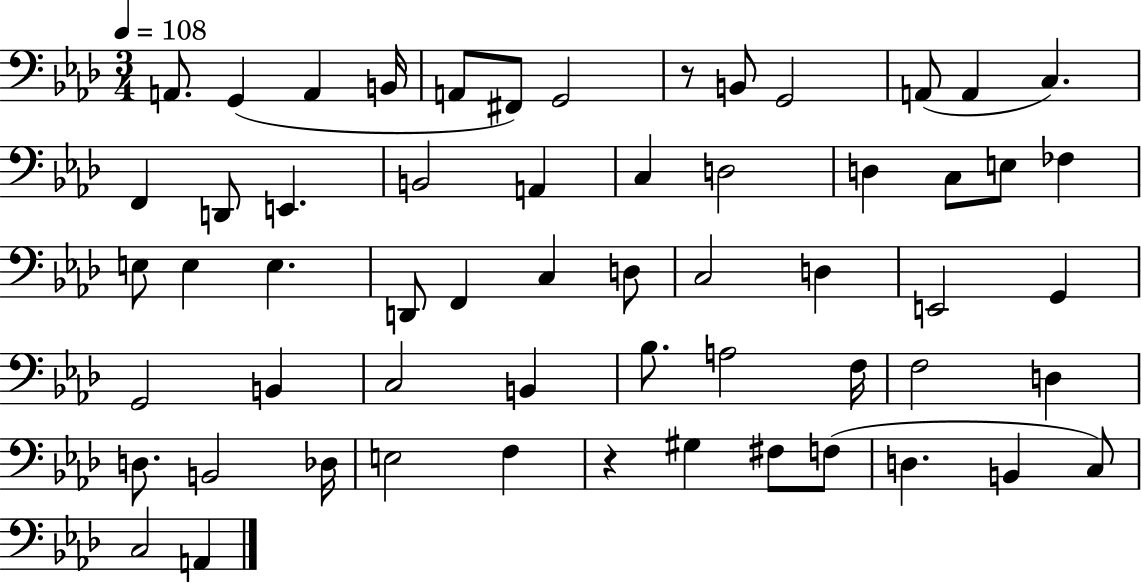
{
  \clef bass
  \numericTimeSignature
  \time 3/4
  \key aes \major
  \tempo 4 = 108
  a,8. g,4( a,4 b,16 | a,8 fis,8) g,2 | r8 b,8 g,2 | a,8( a,4 c4.) | \break f,4 d,8 e,4. | b,2 a,4 | c4 d2 | d4 c8 e8 fes4 | \break e8 e4 e4. | d,8 f,4 c4 d8 | c2 d4 | e,2 g,4 | \break g,2 b,4 | c2 b,4 | bes8. a2 f16 | f2 d4 | \break d8. b,2 des16 | e2 f4 | r4 gis4 fis8 f8( | d4. b,4 c8) | \break c2 a,4 | \bar "|."
}